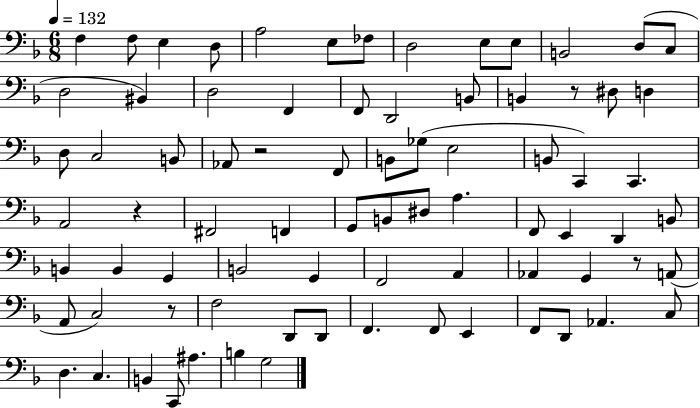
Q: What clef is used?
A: bass